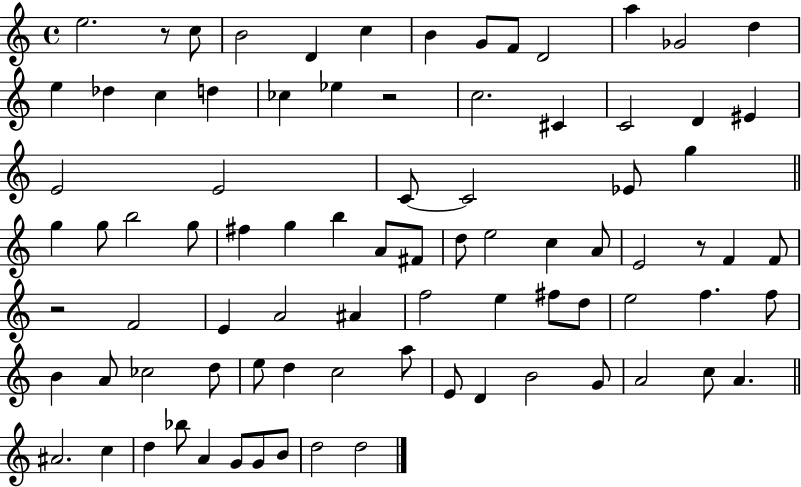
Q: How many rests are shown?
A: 4